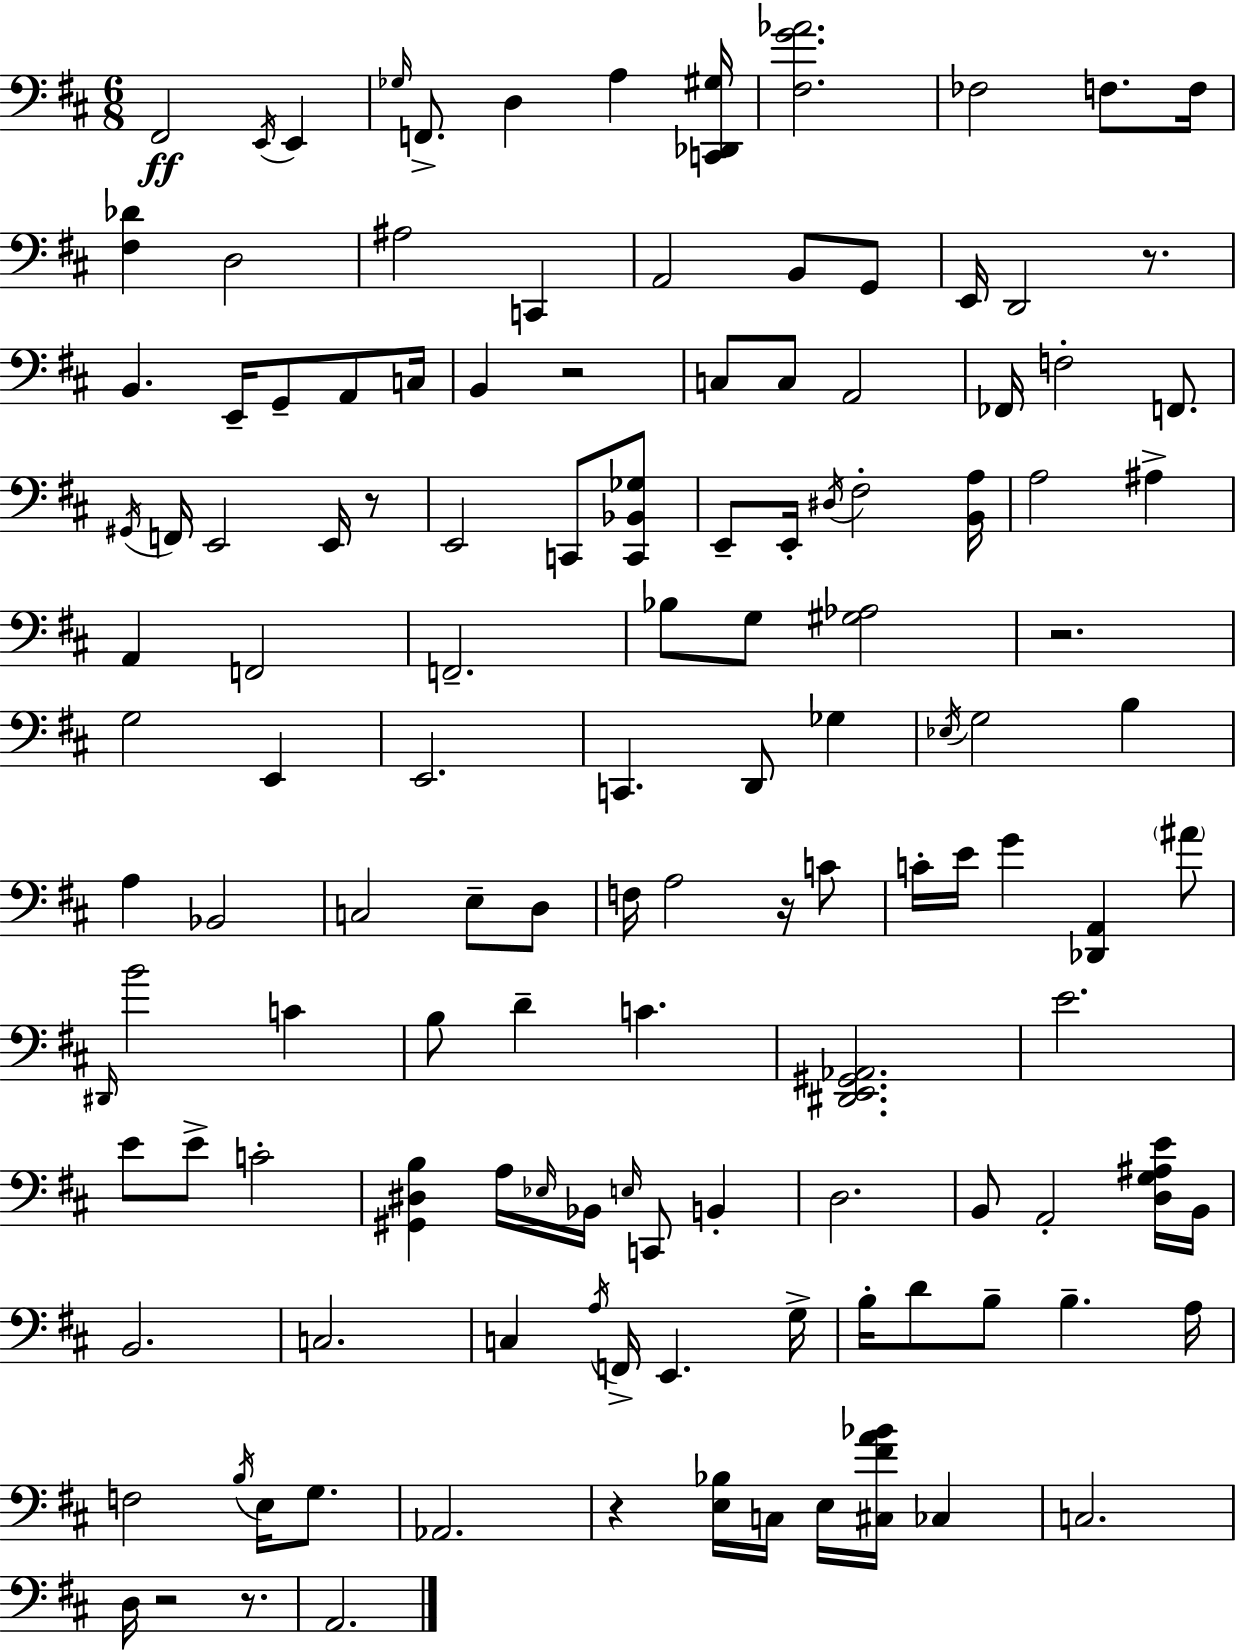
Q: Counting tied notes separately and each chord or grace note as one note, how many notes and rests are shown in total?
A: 131